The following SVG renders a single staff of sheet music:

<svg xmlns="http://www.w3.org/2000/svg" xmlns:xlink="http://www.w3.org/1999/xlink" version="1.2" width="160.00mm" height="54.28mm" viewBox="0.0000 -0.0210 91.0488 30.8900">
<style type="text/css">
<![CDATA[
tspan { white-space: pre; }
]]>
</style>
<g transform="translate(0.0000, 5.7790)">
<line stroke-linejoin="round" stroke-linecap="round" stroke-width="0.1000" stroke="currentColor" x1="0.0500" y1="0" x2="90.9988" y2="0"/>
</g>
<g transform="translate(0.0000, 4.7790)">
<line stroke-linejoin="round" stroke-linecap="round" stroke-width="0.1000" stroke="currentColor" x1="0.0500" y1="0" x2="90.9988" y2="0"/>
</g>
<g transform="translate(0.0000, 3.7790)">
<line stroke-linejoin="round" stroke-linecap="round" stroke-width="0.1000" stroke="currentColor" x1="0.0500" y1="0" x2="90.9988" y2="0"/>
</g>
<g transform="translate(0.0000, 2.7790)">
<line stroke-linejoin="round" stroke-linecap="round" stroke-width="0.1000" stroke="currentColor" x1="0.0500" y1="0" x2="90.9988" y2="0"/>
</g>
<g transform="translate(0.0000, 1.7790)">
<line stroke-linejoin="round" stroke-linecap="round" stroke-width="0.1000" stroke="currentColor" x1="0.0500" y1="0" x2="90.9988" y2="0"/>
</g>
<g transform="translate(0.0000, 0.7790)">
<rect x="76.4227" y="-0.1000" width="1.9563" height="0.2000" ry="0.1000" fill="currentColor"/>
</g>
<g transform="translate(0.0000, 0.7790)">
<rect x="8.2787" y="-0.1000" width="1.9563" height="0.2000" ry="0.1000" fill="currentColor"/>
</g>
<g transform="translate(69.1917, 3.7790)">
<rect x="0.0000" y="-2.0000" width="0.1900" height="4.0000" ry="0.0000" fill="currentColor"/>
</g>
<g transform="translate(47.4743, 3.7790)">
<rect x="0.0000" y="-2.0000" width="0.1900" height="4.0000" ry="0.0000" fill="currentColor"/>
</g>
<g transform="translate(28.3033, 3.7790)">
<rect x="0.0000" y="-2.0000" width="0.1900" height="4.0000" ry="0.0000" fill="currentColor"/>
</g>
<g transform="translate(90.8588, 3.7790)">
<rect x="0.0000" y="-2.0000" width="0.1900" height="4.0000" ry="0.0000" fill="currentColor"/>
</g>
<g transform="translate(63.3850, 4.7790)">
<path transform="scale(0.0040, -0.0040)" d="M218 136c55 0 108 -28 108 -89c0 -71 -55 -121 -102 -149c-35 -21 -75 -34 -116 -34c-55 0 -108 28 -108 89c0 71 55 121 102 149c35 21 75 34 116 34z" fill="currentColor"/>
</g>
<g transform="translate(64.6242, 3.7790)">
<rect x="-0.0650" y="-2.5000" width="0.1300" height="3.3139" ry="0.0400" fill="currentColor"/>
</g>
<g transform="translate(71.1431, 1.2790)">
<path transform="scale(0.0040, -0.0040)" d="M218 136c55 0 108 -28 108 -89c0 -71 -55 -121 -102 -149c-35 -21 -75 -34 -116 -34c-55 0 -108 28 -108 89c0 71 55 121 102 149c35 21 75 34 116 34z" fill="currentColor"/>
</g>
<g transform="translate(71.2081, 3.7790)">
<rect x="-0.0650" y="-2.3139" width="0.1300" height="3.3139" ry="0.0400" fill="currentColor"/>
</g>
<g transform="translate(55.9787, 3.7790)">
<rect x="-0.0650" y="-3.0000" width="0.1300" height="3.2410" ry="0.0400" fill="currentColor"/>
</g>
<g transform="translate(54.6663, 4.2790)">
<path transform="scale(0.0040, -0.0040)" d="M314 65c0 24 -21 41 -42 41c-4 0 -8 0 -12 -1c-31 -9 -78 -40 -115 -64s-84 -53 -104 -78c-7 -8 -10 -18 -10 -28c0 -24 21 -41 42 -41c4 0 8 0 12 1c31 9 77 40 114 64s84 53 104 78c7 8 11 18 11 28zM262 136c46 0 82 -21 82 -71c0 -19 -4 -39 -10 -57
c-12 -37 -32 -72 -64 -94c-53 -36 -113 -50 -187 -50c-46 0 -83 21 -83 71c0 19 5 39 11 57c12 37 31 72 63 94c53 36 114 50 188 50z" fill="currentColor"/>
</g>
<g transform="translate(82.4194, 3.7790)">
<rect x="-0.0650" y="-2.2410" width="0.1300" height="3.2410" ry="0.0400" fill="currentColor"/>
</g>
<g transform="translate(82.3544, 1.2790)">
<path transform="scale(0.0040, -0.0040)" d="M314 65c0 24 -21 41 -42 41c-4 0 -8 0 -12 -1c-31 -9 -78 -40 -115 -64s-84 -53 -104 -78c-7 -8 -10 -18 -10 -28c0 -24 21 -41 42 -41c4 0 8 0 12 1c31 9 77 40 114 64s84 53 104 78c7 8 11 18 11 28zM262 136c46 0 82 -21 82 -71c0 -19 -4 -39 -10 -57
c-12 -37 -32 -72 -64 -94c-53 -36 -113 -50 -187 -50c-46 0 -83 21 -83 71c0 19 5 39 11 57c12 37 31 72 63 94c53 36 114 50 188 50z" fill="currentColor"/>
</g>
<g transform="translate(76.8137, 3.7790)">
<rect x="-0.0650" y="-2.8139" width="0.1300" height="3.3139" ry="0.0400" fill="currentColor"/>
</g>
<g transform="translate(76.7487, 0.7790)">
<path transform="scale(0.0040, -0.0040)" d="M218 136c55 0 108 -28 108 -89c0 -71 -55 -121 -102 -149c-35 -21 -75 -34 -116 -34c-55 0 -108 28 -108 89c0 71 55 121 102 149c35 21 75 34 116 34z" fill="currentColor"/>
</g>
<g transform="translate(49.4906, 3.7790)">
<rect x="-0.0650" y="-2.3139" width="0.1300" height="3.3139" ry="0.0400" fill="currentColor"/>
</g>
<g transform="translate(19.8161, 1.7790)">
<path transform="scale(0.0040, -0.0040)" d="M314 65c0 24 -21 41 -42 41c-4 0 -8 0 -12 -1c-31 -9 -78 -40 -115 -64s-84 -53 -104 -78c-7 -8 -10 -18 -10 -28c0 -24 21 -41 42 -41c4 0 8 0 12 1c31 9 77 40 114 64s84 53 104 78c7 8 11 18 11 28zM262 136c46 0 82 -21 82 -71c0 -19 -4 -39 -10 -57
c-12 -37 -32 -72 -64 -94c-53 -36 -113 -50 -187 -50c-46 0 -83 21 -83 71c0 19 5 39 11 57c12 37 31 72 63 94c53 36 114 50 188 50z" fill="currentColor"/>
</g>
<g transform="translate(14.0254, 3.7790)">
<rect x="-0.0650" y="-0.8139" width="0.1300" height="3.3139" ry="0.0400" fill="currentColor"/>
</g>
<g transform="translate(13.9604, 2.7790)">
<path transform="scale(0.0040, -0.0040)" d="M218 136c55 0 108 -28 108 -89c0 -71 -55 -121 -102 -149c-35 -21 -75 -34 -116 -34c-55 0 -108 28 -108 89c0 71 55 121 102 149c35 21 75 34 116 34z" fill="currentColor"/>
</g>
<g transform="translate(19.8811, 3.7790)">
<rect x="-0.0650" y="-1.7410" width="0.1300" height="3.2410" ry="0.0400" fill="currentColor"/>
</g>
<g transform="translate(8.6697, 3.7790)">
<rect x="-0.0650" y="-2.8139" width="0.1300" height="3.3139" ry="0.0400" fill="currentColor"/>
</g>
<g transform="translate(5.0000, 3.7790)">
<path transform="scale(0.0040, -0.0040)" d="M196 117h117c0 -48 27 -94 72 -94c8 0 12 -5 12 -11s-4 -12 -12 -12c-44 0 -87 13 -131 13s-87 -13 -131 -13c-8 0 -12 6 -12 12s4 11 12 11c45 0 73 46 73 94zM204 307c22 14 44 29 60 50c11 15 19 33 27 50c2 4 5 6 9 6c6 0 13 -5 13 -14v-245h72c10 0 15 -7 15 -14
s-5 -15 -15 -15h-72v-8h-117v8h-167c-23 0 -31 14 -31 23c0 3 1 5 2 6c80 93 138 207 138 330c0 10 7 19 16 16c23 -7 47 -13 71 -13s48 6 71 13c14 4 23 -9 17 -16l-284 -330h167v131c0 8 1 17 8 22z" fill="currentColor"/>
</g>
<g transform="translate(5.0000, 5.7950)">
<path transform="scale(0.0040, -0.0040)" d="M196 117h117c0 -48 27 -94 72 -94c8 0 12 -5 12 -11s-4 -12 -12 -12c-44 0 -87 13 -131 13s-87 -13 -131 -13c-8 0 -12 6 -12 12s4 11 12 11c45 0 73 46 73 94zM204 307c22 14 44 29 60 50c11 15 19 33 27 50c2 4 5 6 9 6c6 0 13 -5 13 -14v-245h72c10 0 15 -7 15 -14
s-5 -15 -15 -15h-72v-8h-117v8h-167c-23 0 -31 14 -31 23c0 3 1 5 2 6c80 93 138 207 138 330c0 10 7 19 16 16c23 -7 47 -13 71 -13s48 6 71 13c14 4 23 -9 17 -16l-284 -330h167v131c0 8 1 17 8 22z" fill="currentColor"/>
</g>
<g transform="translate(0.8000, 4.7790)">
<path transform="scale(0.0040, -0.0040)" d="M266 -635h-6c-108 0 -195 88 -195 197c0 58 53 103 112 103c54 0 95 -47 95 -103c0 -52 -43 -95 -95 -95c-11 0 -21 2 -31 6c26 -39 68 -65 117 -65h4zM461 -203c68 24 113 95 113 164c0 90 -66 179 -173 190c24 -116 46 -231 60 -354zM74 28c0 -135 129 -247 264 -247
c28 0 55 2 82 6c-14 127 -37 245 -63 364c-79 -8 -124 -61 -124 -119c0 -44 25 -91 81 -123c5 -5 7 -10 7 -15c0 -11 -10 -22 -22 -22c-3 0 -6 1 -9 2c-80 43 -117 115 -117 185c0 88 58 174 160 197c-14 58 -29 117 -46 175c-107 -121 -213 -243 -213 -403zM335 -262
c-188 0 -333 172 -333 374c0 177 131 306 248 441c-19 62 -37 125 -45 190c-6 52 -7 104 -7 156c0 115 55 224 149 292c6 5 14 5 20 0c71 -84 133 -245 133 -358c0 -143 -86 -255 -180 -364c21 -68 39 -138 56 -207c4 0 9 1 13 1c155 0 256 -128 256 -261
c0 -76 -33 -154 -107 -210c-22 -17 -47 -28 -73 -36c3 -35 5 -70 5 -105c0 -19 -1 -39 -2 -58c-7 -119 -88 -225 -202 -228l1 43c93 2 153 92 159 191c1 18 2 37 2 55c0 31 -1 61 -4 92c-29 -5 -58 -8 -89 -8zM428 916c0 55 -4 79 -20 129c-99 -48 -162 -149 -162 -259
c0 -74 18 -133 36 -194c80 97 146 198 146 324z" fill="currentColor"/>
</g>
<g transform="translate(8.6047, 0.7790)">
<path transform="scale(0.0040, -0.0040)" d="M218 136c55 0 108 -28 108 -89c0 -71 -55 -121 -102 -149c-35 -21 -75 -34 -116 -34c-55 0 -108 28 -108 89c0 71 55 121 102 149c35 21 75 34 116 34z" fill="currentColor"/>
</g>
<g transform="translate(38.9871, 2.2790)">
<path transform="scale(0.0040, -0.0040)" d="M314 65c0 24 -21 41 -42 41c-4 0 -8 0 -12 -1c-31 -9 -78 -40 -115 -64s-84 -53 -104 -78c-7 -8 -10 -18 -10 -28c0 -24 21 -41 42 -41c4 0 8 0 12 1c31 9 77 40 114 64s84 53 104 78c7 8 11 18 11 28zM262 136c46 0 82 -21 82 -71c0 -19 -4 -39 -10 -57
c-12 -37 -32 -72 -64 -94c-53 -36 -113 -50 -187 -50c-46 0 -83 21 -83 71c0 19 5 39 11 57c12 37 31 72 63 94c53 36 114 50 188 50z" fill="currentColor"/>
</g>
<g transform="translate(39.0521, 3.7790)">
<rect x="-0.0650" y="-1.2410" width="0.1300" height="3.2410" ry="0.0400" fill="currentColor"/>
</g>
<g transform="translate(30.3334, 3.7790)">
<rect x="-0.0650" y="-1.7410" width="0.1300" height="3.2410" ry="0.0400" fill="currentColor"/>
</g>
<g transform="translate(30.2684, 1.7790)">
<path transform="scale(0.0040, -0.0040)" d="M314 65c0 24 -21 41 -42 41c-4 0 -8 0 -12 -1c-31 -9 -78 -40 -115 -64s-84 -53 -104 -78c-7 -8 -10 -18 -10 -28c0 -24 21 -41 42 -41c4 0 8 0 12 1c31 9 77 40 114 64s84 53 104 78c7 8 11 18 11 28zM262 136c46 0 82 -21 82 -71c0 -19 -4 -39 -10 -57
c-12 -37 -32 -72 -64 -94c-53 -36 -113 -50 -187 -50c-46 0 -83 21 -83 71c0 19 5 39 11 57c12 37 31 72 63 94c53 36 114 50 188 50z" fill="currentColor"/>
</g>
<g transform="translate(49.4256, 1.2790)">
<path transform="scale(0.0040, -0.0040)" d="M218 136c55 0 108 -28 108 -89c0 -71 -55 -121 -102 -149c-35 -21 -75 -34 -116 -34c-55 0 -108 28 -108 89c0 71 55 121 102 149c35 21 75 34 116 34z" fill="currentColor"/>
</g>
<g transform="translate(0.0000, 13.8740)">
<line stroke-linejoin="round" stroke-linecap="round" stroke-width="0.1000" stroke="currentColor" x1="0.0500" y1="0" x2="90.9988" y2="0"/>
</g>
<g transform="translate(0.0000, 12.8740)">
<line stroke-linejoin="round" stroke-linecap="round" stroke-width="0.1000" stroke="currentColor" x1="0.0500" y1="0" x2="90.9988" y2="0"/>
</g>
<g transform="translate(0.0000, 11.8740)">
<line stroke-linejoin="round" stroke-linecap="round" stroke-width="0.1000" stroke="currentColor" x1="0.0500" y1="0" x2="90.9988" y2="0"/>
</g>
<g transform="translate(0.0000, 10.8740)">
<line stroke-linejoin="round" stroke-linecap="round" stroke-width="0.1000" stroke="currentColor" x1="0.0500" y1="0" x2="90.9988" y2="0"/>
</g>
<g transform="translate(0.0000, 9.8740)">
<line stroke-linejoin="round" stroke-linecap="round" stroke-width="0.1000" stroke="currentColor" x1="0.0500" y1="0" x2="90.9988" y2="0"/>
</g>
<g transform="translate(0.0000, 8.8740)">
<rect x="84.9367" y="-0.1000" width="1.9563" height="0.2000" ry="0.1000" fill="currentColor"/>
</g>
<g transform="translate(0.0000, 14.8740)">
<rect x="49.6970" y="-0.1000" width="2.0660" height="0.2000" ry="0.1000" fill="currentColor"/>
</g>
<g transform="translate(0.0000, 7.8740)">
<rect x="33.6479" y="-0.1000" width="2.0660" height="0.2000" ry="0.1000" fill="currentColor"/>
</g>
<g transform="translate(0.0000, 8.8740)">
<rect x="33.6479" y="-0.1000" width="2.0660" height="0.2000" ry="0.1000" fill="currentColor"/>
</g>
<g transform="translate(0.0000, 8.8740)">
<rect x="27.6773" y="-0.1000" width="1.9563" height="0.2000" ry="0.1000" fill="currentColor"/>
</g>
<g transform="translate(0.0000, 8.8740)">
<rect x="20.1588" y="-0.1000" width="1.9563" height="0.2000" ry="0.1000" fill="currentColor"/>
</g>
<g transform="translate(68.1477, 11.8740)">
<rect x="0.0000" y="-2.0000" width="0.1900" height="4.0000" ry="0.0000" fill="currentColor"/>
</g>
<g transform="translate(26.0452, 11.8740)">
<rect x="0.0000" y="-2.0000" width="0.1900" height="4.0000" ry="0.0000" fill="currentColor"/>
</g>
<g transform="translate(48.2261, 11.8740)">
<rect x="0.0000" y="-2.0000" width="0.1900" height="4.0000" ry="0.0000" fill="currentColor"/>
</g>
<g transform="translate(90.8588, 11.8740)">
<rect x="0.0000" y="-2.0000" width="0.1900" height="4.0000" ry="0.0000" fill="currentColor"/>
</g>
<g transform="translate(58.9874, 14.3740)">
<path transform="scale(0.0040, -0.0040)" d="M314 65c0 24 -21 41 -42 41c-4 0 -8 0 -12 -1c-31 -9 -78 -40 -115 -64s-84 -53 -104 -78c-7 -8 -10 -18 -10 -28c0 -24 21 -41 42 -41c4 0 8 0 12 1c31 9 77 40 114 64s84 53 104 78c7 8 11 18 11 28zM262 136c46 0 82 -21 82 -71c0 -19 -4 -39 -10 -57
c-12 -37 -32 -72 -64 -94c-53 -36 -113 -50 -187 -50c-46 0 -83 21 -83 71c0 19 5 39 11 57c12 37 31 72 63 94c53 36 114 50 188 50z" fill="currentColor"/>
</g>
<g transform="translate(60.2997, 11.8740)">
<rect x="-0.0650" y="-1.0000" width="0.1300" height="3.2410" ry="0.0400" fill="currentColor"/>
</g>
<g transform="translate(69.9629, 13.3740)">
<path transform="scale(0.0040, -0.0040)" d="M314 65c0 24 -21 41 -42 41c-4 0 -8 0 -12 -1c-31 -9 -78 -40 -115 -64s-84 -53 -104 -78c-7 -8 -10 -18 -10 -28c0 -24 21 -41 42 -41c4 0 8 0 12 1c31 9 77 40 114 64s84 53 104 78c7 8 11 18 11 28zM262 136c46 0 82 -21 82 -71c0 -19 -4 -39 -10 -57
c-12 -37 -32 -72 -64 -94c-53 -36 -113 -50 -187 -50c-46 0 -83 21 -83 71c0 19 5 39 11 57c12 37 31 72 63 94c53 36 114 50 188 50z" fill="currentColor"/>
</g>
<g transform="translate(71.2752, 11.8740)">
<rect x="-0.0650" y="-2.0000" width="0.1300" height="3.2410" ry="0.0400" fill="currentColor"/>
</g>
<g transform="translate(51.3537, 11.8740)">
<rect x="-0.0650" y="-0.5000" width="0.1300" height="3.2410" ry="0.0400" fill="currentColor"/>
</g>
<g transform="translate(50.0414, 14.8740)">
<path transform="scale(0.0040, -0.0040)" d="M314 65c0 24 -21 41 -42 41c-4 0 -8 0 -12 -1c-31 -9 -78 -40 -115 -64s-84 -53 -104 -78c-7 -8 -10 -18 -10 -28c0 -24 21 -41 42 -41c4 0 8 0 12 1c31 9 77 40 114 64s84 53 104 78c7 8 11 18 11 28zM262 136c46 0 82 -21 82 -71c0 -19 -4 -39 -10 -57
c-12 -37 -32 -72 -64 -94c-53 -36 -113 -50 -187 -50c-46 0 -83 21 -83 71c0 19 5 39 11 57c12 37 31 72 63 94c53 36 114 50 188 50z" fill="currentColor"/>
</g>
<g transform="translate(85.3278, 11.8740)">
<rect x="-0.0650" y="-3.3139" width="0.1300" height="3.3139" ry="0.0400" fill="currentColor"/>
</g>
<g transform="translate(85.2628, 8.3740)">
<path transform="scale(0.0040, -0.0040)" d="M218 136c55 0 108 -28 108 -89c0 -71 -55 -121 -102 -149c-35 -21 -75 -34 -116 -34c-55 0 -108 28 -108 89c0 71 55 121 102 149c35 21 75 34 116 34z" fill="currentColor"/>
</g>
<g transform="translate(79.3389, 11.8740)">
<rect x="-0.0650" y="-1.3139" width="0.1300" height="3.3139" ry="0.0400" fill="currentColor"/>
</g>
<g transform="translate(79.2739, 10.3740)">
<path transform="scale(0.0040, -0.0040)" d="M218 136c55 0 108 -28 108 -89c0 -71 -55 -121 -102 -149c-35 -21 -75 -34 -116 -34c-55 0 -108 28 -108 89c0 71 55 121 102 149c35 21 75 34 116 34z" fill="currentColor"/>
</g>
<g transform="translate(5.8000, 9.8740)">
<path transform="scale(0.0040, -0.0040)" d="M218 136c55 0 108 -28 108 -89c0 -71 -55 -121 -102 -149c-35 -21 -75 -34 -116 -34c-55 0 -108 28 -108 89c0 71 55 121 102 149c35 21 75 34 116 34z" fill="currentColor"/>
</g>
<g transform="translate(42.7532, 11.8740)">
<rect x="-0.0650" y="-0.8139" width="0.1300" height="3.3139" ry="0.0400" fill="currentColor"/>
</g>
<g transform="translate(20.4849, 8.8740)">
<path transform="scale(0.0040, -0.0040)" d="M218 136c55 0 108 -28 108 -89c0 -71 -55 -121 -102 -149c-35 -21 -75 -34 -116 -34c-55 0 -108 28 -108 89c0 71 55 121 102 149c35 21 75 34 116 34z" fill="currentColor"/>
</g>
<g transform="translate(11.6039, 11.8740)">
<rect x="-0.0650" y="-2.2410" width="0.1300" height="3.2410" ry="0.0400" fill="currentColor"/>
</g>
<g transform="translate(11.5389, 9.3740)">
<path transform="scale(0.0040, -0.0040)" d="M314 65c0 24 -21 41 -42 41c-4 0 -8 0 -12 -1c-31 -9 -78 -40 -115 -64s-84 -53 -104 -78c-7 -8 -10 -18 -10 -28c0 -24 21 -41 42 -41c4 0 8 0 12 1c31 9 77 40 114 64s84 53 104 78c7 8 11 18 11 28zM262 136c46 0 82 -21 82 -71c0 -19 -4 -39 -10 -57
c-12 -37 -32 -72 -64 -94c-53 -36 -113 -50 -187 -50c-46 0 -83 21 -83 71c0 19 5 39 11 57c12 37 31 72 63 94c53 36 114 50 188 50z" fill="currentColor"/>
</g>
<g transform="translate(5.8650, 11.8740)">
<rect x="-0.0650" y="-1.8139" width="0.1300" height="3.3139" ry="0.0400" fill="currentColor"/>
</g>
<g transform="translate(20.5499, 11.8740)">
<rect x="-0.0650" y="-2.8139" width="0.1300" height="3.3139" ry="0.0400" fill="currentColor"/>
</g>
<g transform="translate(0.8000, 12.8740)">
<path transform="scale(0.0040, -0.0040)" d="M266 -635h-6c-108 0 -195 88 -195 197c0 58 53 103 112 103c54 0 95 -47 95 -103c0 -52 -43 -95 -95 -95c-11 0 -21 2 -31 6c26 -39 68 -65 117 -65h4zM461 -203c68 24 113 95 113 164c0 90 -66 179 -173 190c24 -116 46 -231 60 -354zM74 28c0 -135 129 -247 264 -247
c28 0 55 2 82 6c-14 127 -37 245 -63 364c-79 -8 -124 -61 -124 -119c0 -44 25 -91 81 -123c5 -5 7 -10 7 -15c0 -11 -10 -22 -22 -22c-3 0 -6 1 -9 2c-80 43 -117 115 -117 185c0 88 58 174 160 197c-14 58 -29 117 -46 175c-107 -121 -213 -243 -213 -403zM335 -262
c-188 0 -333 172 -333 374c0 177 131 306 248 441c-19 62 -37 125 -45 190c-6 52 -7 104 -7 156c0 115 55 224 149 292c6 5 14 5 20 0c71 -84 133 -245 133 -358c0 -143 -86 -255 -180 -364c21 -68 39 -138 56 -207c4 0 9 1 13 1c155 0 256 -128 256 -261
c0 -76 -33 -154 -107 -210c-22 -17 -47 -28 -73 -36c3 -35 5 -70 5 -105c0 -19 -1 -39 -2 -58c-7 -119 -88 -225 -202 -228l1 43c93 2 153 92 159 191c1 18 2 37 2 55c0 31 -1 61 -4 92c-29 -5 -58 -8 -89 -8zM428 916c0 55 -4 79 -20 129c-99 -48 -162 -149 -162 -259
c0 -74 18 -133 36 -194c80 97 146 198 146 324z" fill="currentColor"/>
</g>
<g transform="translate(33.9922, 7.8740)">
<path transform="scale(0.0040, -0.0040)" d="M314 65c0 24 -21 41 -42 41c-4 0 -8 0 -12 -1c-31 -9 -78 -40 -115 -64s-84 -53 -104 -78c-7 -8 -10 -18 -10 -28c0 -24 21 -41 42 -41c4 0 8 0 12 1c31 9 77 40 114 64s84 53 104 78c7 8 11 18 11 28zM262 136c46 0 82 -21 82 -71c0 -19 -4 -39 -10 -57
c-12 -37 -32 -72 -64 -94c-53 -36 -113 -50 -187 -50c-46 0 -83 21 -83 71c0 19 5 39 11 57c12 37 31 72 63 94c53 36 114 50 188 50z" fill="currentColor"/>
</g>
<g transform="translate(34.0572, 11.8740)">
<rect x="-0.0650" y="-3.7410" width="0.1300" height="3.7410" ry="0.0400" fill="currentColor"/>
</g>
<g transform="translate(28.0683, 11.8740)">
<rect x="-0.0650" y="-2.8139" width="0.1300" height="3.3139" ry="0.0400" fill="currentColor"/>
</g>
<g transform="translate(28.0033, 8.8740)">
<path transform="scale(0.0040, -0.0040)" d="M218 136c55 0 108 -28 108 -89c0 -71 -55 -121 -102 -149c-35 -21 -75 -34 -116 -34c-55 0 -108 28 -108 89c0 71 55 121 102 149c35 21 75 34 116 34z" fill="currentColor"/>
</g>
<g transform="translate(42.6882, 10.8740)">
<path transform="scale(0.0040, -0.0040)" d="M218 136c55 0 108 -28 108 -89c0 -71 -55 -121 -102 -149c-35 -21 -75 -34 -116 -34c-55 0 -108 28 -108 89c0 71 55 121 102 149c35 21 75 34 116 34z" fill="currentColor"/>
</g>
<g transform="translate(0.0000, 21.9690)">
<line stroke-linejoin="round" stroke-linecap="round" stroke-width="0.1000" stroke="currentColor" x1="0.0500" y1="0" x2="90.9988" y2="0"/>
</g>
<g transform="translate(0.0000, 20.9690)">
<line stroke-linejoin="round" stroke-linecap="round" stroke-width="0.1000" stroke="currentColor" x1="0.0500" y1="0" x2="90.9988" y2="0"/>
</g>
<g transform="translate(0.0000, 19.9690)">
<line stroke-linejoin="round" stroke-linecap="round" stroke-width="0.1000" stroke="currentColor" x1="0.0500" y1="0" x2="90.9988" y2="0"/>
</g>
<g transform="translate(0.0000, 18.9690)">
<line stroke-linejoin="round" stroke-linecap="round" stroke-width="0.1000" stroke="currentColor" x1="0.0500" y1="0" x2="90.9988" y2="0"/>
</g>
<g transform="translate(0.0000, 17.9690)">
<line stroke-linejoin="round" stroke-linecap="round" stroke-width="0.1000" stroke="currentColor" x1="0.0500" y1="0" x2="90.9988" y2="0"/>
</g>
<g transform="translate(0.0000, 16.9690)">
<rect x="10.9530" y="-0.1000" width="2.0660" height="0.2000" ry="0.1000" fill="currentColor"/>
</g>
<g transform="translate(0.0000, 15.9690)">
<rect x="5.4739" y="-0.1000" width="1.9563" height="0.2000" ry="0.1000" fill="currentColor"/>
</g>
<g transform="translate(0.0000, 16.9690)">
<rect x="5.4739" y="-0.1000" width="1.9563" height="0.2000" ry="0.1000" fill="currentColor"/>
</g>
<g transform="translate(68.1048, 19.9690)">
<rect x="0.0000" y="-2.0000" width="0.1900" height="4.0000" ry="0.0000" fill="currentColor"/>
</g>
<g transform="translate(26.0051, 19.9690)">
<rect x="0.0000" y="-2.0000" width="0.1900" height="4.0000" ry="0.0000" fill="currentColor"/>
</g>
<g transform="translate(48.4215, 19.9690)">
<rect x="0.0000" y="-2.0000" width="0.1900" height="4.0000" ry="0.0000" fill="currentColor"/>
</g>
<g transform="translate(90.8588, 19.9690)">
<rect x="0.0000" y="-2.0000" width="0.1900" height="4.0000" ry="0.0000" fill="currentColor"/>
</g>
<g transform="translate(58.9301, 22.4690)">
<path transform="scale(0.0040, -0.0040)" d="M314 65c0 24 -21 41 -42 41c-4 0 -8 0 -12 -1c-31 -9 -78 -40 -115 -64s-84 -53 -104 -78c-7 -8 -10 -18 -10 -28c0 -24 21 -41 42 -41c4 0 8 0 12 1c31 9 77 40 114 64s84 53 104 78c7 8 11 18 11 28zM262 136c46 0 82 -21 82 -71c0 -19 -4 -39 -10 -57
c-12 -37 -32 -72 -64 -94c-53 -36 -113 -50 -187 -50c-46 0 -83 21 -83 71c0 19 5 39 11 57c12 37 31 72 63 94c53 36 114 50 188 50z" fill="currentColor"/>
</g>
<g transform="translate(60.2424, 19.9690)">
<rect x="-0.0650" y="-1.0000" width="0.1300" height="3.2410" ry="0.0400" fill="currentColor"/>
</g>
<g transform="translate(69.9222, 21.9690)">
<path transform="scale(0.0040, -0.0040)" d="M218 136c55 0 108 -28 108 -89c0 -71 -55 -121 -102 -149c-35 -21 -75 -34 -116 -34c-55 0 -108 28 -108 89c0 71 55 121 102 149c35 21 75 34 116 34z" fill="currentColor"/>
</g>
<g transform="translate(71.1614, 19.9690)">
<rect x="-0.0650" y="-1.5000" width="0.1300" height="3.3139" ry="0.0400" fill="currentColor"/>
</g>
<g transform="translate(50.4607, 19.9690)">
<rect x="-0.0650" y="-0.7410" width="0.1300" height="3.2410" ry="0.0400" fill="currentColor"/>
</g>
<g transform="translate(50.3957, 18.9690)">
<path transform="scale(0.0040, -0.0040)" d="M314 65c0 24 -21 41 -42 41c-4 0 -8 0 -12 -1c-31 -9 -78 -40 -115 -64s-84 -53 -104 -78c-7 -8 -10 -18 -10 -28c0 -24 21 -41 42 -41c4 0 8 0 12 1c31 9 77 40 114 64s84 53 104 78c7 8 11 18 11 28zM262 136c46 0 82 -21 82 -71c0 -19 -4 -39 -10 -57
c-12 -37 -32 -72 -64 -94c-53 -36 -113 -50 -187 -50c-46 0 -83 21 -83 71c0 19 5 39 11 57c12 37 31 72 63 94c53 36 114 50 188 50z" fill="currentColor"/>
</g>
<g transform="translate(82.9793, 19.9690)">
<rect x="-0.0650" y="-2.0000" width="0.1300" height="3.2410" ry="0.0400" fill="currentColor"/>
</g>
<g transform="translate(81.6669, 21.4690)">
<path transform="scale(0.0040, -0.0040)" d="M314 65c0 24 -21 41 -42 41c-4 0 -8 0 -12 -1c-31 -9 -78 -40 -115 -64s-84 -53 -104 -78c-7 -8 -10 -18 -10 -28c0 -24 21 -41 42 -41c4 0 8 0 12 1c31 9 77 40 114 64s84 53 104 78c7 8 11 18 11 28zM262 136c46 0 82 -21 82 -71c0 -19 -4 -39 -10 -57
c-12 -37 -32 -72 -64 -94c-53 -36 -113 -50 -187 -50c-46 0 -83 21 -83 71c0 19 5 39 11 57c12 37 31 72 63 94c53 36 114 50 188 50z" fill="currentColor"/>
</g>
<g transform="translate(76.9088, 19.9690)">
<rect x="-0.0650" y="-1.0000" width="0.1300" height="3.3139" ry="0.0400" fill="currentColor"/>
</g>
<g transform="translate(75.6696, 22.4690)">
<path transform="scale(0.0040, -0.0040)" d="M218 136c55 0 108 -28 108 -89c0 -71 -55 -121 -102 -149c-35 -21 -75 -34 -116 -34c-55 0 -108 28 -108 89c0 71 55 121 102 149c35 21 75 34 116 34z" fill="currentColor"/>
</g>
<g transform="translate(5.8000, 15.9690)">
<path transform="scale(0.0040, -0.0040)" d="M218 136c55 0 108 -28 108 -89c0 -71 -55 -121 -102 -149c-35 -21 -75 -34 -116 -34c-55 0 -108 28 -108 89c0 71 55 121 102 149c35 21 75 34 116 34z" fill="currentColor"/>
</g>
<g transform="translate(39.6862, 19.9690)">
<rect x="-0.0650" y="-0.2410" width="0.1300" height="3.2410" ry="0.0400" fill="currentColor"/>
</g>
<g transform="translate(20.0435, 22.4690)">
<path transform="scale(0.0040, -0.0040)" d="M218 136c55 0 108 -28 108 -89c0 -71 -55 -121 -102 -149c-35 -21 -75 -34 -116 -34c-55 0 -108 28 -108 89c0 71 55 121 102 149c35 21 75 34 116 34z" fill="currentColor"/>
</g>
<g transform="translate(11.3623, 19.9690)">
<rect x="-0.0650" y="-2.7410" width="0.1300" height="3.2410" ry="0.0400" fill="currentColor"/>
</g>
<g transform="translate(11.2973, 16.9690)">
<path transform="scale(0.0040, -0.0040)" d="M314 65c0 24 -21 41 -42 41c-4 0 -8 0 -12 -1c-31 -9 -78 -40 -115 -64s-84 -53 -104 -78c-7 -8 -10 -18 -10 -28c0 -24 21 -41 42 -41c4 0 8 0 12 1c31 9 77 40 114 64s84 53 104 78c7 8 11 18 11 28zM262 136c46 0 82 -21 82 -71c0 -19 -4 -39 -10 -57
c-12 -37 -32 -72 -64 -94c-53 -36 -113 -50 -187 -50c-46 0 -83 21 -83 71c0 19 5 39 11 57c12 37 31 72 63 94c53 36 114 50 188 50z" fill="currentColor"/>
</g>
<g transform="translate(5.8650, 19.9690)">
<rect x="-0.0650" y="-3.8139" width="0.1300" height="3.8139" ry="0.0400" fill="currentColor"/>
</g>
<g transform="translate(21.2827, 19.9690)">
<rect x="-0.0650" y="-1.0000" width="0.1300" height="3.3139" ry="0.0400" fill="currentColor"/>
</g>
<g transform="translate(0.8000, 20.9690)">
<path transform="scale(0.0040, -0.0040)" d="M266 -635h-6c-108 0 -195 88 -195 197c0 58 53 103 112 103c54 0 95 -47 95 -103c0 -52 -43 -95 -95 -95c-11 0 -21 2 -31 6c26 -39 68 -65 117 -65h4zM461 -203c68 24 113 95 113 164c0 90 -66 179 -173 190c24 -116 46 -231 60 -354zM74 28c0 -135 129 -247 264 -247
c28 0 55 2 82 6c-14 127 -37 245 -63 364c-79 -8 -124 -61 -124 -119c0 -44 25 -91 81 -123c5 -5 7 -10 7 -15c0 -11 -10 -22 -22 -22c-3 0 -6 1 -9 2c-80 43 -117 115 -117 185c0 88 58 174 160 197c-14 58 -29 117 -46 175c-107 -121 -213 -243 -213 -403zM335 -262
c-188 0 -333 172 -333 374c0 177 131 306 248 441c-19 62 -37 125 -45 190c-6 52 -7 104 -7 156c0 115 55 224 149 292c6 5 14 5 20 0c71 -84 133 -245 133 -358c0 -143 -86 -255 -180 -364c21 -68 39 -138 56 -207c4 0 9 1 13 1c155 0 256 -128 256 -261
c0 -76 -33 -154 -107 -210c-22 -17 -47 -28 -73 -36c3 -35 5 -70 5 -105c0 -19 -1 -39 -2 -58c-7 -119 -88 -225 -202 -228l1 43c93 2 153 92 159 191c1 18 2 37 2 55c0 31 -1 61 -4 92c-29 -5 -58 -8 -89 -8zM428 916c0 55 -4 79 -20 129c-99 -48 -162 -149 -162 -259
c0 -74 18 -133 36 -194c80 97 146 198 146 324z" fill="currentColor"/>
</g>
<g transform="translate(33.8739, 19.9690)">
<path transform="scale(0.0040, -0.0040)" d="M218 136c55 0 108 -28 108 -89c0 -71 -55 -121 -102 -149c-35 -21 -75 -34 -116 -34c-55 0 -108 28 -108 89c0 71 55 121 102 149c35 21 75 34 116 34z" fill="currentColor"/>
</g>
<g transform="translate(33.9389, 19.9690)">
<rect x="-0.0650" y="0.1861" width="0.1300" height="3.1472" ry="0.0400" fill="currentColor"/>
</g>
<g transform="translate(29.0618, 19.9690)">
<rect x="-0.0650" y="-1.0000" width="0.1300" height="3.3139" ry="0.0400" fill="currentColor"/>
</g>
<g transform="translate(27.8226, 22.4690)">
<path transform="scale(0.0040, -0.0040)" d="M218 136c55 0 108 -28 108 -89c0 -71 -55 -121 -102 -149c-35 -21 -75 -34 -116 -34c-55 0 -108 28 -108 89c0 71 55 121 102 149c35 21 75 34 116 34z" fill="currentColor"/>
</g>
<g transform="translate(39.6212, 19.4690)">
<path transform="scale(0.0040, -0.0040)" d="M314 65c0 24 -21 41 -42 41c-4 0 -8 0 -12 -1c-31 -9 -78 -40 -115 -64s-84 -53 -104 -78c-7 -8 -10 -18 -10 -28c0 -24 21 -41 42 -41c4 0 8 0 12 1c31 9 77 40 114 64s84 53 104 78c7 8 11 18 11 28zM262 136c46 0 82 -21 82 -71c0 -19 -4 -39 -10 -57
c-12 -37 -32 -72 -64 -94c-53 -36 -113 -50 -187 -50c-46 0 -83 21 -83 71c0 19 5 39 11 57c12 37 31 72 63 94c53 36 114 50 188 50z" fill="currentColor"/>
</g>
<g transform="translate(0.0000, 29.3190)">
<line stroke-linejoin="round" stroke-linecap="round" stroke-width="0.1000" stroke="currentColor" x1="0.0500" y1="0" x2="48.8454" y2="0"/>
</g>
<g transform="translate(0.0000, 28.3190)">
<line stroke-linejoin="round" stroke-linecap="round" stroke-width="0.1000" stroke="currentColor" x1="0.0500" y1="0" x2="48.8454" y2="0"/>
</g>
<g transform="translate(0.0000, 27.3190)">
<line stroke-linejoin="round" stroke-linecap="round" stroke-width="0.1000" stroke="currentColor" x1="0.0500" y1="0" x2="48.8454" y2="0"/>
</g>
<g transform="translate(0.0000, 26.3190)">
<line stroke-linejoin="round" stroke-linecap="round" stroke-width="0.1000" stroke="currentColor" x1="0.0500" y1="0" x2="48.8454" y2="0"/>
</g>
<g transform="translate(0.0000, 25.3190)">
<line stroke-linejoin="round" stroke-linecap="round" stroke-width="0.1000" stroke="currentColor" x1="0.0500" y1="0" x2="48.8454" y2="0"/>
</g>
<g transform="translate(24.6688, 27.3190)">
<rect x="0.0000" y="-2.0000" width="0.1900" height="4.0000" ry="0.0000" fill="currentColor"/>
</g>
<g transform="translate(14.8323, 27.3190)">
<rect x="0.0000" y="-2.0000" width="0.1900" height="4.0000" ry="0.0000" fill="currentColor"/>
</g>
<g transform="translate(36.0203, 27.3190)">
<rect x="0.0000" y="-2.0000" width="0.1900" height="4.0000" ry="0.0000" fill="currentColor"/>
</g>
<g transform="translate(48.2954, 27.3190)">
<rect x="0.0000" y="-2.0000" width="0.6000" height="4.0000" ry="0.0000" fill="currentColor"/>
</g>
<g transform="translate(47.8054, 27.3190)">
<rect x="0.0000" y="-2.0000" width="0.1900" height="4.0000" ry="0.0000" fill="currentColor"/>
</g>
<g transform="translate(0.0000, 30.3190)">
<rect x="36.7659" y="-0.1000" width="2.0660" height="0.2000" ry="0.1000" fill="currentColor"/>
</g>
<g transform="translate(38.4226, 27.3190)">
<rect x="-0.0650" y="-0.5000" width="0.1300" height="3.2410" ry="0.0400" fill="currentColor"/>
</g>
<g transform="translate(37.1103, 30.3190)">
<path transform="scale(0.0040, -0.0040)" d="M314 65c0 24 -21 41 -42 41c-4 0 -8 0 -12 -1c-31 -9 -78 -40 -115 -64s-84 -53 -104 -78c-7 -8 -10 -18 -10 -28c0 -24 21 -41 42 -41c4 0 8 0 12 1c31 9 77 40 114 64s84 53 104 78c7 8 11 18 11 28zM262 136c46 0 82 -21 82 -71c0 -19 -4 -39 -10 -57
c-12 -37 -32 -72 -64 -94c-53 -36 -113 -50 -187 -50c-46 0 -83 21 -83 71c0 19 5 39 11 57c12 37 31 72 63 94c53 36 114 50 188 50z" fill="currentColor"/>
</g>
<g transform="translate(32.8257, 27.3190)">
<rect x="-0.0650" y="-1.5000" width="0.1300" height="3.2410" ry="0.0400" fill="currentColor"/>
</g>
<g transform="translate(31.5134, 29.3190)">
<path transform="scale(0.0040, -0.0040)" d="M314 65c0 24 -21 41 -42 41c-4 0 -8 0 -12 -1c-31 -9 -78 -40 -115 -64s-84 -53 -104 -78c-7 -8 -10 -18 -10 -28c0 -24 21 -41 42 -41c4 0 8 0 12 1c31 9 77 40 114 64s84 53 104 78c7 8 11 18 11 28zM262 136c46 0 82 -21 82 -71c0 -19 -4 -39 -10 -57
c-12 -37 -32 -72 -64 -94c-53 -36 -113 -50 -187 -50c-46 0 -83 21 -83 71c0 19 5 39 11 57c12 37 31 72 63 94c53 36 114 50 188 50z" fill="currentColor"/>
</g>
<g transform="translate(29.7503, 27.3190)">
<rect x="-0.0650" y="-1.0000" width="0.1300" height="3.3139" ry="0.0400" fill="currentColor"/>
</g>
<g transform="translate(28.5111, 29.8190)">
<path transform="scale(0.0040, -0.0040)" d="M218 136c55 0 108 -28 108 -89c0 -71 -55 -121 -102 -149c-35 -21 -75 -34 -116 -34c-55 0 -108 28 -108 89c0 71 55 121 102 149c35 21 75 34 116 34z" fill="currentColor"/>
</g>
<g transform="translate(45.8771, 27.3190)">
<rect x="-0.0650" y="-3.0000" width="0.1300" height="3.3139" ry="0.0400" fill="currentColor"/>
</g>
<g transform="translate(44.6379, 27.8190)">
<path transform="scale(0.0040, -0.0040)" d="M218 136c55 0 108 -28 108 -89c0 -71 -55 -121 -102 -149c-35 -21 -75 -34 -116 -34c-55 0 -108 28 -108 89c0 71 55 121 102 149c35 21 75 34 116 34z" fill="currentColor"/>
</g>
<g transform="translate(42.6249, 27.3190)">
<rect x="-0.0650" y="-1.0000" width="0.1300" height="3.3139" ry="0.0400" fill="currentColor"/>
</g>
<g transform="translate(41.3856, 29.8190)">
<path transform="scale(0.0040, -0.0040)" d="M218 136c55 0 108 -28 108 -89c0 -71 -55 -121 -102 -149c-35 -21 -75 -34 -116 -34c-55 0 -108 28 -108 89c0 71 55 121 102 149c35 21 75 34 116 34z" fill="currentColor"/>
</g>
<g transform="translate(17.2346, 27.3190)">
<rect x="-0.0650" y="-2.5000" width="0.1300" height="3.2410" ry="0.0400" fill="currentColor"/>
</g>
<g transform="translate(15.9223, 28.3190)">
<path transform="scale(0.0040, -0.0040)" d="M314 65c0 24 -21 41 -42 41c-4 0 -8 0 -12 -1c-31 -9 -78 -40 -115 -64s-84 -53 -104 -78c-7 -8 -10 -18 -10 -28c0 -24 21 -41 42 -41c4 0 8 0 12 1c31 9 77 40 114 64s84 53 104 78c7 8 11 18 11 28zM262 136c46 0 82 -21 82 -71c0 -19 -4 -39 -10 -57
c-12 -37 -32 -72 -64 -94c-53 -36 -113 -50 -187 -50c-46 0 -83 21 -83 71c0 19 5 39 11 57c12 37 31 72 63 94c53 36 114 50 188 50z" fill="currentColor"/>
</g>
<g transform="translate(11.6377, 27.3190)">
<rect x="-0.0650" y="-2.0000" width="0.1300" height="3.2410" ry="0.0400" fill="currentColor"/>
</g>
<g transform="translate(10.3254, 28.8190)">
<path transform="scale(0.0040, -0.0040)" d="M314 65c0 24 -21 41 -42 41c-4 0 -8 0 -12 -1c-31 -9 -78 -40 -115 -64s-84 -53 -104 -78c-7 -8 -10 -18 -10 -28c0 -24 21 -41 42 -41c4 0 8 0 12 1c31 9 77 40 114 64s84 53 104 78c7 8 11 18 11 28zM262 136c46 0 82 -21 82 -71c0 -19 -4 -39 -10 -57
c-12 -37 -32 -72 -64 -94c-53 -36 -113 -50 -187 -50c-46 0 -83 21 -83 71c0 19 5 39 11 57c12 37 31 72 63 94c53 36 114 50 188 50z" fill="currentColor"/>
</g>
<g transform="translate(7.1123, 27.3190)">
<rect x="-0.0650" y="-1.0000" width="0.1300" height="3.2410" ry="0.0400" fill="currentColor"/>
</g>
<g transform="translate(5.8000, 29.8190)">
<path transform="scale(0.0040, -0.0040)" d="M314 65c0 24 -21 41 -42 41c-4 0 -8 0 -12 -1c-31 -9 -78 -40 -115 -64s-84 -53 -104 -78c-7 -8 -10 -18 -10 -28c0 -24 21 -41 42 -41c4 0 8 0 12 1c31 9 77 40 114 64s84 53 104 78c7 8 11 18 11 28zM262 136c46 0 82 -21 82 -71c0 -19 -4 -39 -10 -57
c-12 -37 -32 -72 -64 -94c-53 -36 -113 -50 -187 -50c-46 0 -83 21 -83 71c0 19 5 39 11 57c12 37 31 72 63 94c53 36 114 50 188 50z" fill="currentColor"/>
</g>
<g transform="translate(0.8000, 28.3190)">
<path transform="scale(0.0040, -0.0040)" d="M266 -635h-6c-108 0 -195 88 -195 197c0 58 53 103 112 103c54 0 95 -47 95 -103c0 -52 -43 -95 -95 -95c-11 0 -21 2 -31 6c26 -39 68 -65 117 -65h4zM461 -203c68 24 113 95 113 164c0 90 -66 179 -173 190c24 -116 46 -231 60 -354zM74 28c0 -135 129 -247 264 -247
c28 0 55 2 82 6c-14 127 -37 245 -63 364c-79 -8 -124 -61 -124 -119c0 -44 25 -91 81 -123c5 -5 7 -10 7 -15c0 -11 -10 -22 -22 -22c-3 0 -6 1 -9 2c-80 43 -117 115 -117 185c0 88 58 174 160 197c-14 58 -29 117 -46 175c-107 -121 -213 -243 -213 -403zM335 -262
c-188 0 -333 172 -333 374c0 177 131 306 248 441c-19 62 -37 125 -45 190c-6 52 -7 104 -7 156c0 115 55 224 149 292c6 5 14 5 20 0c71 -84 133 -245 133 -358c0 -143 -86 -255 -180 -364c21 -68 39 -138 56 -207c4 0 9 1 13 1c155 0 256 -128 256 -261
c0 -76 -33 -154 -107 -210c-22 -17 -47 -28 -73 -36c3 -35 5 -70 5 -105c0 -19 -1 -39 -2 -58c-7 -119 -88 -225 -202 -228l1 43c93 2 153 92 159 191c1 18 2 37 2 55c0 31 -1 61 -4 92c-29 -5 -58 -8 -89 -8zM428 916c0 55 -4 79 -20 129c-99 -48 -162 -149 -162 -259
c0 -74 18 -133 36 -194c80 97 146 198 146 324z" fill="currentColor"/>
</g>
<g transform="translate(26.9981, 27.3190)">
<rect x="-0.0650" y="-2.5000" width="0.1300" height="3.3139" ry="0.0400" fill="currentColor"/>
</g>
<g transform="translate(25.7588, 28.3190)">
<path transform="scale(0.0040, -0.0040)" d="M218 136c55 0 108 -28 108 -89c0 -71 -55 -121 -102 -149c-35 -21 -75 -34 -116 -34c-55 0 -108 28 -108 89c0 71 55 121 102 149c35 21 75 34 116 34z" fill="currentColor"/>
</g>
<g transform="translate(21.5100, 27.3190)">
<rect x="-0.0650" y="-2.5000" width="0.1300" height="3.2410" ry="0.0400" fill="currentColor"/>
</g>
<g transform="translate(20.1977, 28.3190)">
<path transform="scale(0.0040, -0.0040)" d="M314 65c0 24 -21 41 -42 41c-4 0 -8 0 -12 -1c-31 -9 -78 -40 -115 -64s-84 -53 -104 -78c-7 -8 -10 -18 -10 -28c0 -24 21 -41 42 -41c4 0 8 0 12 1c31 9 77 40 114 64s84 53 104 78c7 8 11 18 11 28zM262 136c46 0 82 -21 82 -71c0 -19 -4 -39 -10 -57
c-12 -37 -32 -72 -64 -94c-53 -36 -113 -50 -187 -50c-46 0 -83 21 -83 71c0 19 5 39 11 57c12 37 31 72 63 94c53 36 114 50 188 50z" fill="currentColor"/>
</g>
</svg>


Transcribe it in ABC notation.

X:1
T:
M:4/4
L:1/8
K:C
a2 d2 f4 | f4 e4 | g2 A4 G2 | g2 a2 g4 |
f2 g4 a2 | a2 c'4 d2 | C4 D4 | F4 e2 b2 |
c'2 a4 D2 | D2 B2 c4 | d4 D4 | E2 D2 F4 |
D4 F4 | G4 G4 | G2 D2 E4 | C4 D2 A2 |]